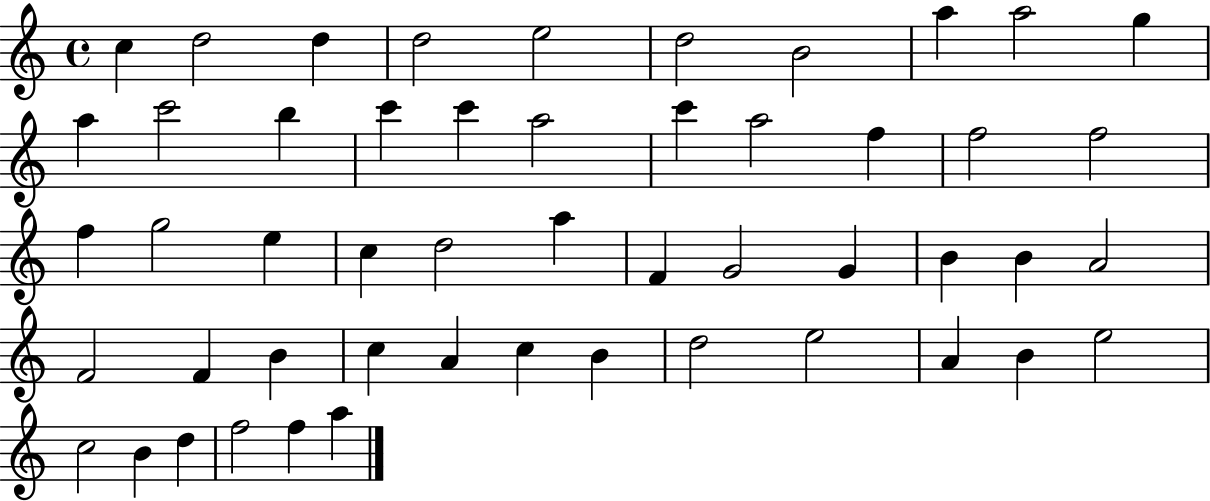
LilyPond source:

{
  \clef treble
  \time 4/4
  \defaultTimeSignature
  \key c \major
  c''4 d''2 d''4 | d''2 e''2 | d''2 b'2 | a''4 a''2 g''4 | \break a''4 c'''2 b''4 | c'''4 c'''4 a''2 | c'''4 a''2 f''4 | f''2 f''2 | \break f''4 g''2 e''4 | c''4 d''2 a''4 | f'4 g'2 g'4 | b'4 b'4 a'2 | \break f'2 f'4 b'4 | c''4 a'4 c''4 b'4 | d''2 e''2 | a'4 b'4 e''2 | \break c''2 b'4 d''4 | f''2 f''4 a''4 | \bar "|."
}